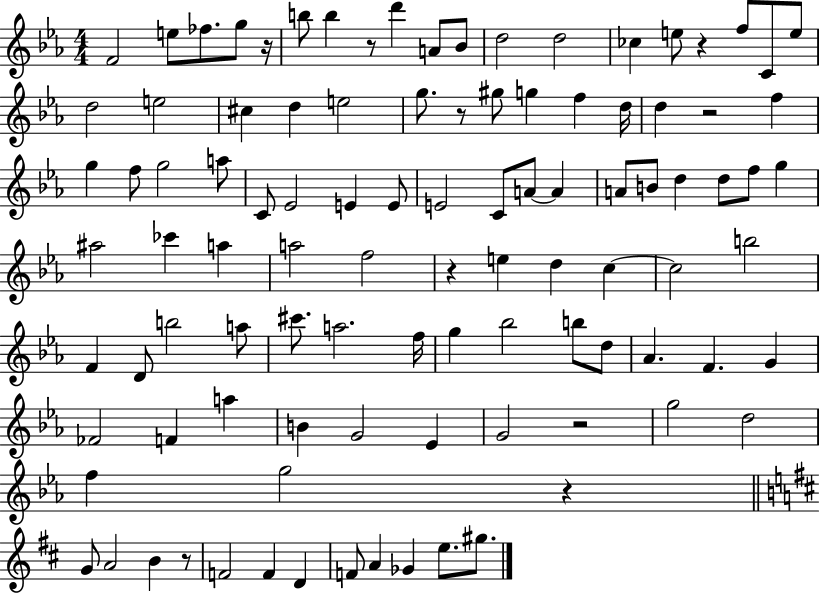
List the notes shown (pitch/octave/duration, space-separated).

F4/h E5/e Fb5/e. G5/e R/s B5/e B5/q R/e D6/q A4/e Bb4/e D5/h D5/h Cb5/q E5/e R/q F5/e C4/e E5/e D5/h E5/h C#5/q D5/q E5/h G5/e. R/e G#5/e G5/q F5/q D5/s D5/q R/h F5/q G5/q F5/e G5/h A5/e C4/e Eb4/h E4/q E4/e E4/h C4/e A4/e A4/q A4/e B4/e D5/q D5/e F5/e G5/q A#5/h Cb6/q A5/q A5/h F5/h R/q E5/q D5/q C5/q C5/h B5/h F4/q D4/e B5/h A5/e C#6/e. A5/h. F5/s G5/q Bb5/h B5/e D5/e Ab4/q. F4/q. G4/q Fb4/h F4/q A5/q B4/q G4/h Eb4/q G4/h R/h G5/h D5/h F5/q G5/h R/q G4/e A4/h B4/q R/e F4/h F4/q D4/q F4/e A4/q Gb4/q E5/e. G#5/e.